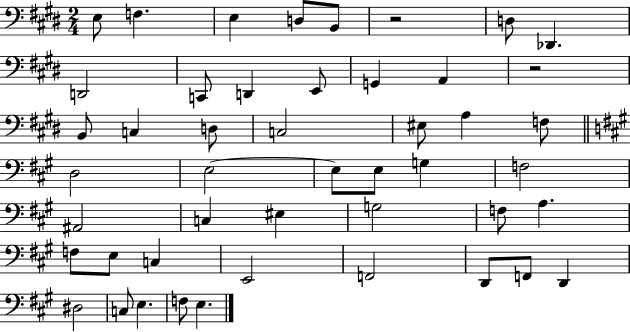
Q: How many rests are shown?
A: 2